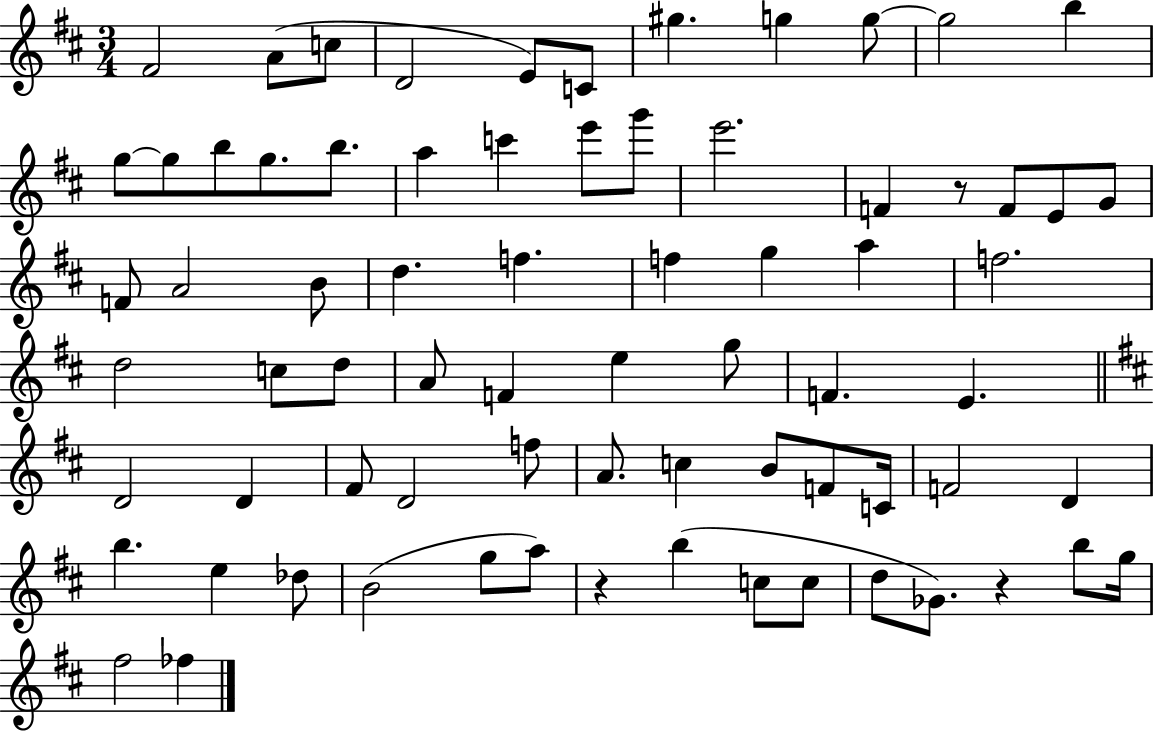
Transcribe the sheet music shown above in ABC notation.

X:1
T:
M:3/4
L:1/8
K:D
F4 (A =c | D4 E) =C | ^g3 =g2 =g- | g4 b2 |
g- g b g3/2 b3/2 | a2 =c'2 e' g' | e'6 | =F2 z =F E G |
=F A4 B | d3 =f3 | =f2 g2 a2 | =f6 |
d4 =c d | A =F2 e2 g | =F3 E3 ||
K:Bm
D4 D2 | F D4 =f | A3/2 =c2 B =F =C/2 | =F4 D2 |
b3 e2 _d | (B4 g a) | z2 (b2 =c =c | d _G3/2) z2 b =g/2 |
f4 _f2 |]